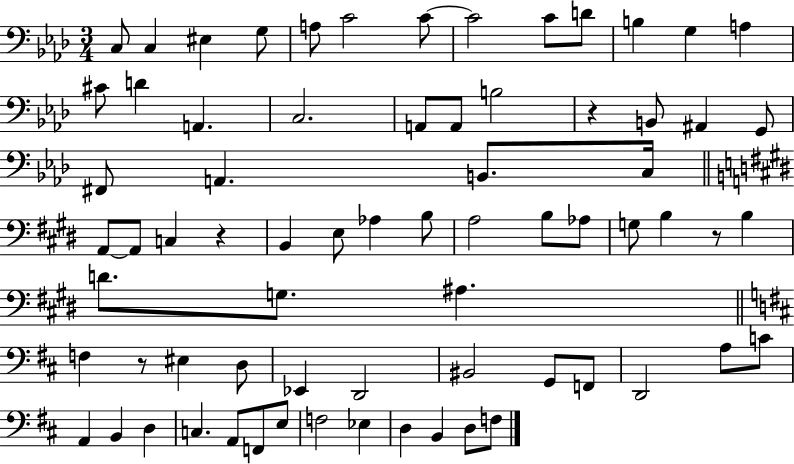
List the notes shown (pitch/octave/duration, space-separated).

C3/e C3/q E#3/q G3/e A3/e C4/h C4/e C4/h C4/e D4/e B3/q G3/q A3/q C#4/e D4/q A2/q. C3/h. A2/e A2/e B3/h R/q B2/e A#2/q G2/e F#2/e A2/q. B2/e. C3/s A2/e A2/e C3/q R/q B2/q E3/e Ab3/q B3/e A3/h B3/e Ab3/e G3/e B3/q R/e B3/q D4/e. G3/e. A#3/q. F3/q R/e E#3/q D3/e Eb2/q D2/h B#2/h G2/e F2/e D2/h A3/e C4/e A2/q B2/q D3/q C3/q. A2/e F2/e E3/e F3/h Eb3/q D3/q B2/q D3/e F3/e